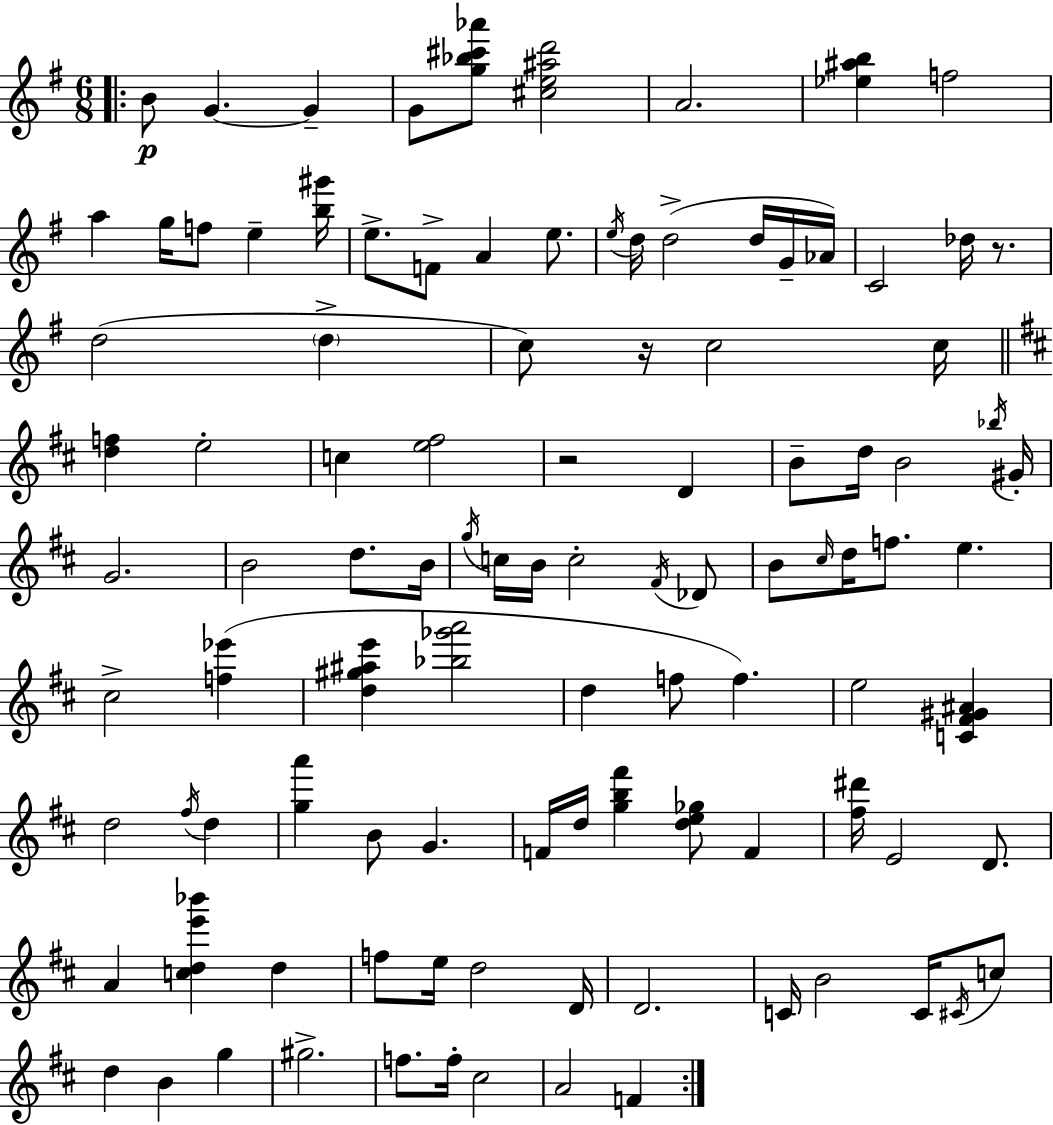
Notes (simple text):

B4/e G4/q. G4/q G4/e [G5,Bb5,C#6,Ab6]/e [C#5,E5,A#5,D6]/h A4/h. [Eb5,A#5,B5]/q F5/h A5/q G5/s F5/e E5/q [B5,G#6]/s E5/e. F4/e A4/q E5/e. {E5/s} D5/s D5/h D5/s G4/s Ab4/s C4/h Db5/s R/e. D5/h D5/q C5/e R/s C5/h C5/s [D5,F5]/q E5/h C5/q [E5,F#5]/h R/h D4/q B4/e D5/s B4/h {Bb5/s} G#4/s G4/h. B4/h D5/e. B4/s {G5/s} C5/s B4/s C5/h {F#4/s} Db4/e B4/e {C#5/s} D5/s F5/e. E5/q. C#5/h [F5,Eb6]/q [D5,G#5,A#5,E6]/q [Bb5,Gb6,A6]/h D5/q F5/e F5/q. E5/h [C4,F#4,G#4,A#4]/q D5/h {F#5/s} D5/q [G5,A6]/q B4/e G4/q. F4/s D5/s [G5,B5,F#6]/q [D5,E5,Gb5]/e F4/q [F#5,D#6]/s E4/h D4/e. A4/q [C5,D5,E6,Bb6]/q D5/q F5/e E5/s D5/h D4/s D4/h. C4/s B4/h C4/s {C#4/s} C5/e D5/q B4/q G5/q G#5/h. F5/e. F5/s C#5/h A4/h F4/q